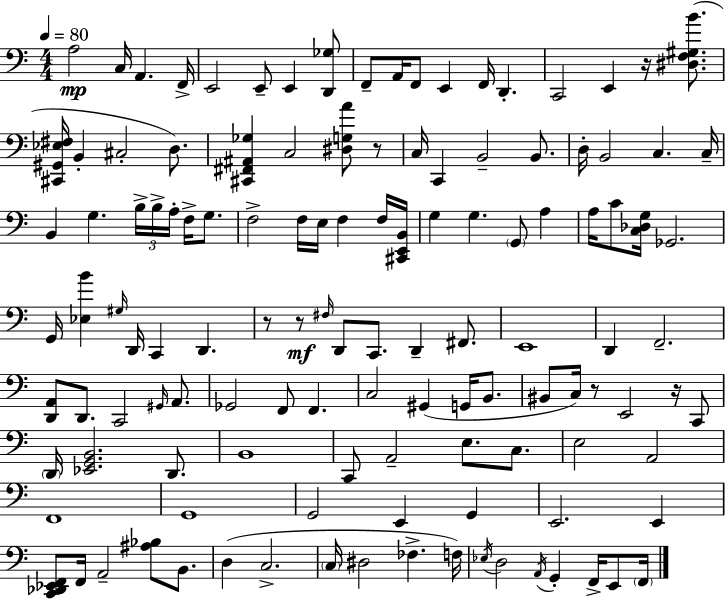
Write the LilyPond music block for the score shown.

{
  \clef bass
  \numericTimeSignature
  \time 4/4
  \key c \major
  \tempo 4 = 80
  a2\mp c16 a,4. f,16-> | e,2 e,8-- e,4 <d, ges>8 | f,8-- a,16 f,8 e,4 f,16 d,4.-. | c,2 e,4 r16 <dis f gis b'>8.( | \break <cis, gis, ees fis>16 b,4-. cis2-. d8.) | <cis, fis, ais, ges>4 c2 <dis g a'>8 r8 | c16 c,4 b,2-- b,8. | d16-. b,2 c4. c16-- | \break b,4 g4. \tuplet 3/2 { b16-> b16-> a16-. } f16-> g8. | f2-> f16 e16 f4 f16 <cis, e, b,>16 | g4 g4. \parenthesize g,8 a4 | a16 c'8 <c des g>16 ges,2. | \break g,16 <ees b'>4 \grace { gis16 } d,16 c,4 d,4. | r8 r8\mf \grace { fis16 } d,8 c,8. d,4-- fis,8. | e,1 | d,4 f,2.-- | \break <d, a,>8 d,8. c,2 \grace { gis,16 } a,8. | ges,2 f,8 f,4. | c2 gis,4( g,16 b,8. | bis,8 c16) r8 e,2 r16 c,8 | \break \parenthesize d,16 <ees, g, b,>2. d,8. | b,1 | c,8 a,2-- e8. c8. | e2 a,2 | \break f,1 | g,1 | g,2 e,4 g,4 | e,2. e,4 | \break <c, des, ees, f,>8 f,16 a,2-- <ais bes>8 b,8. | d4( c2.-> | \parenthesize c16 dis2 fes4.-> f16) | \acciaccatura { ees16 } d2 \acciaccatura { a,16 } g,4-. f,16-> e,8 \parenthesize f,16 | \break \bar "|."
}